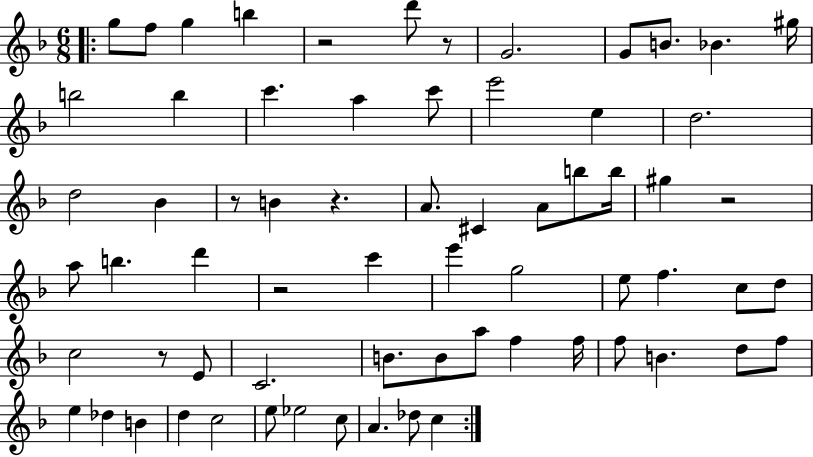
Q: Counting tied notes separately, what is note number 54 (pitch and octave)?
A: C5